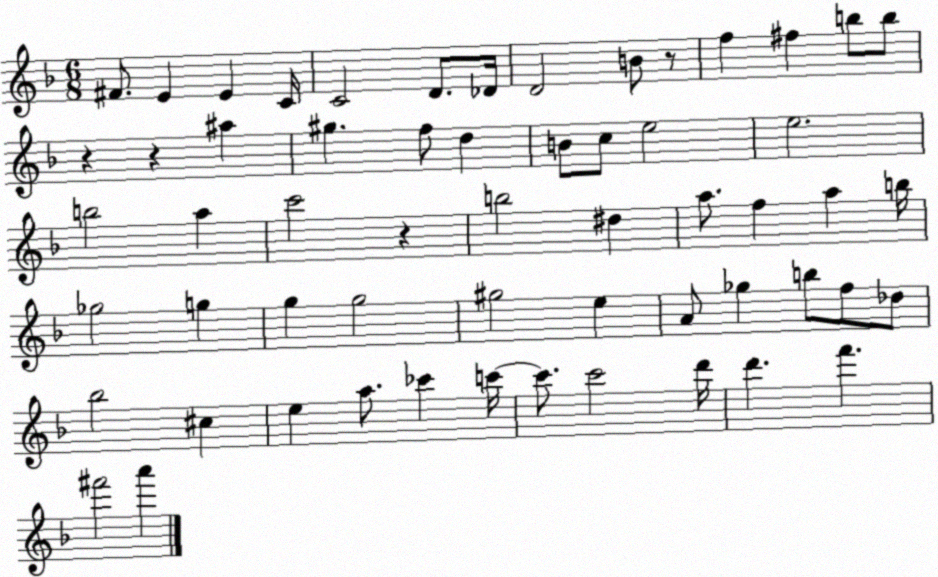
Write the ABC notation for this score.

X:1
T:
M:6/8
L:1/8
K:F
^F3/2 E2 E2 C/2 | C4 D3/2 _D/2 | D4 =B z | f2 ^f2 =b =b |
z2 z2 ^a2 | ^g3 f d2 | =B c e4 | e6 |
=b4 a2 | c'4 z2 | =b4 ^d2 | a3/2 f2 a2 =b/2 |
_g4 =g2 | g2 g4 | ^g4 e2 | A _g2 =b f _d |
b4 ^c2 | e2 a3/2 _c'2 =c'/2- | c'3/2 c'4 d'/2 | d'3 f'3 |
^f'4 a'2 |]